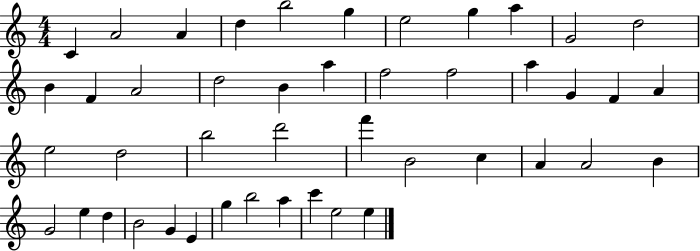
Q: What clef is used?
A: treble